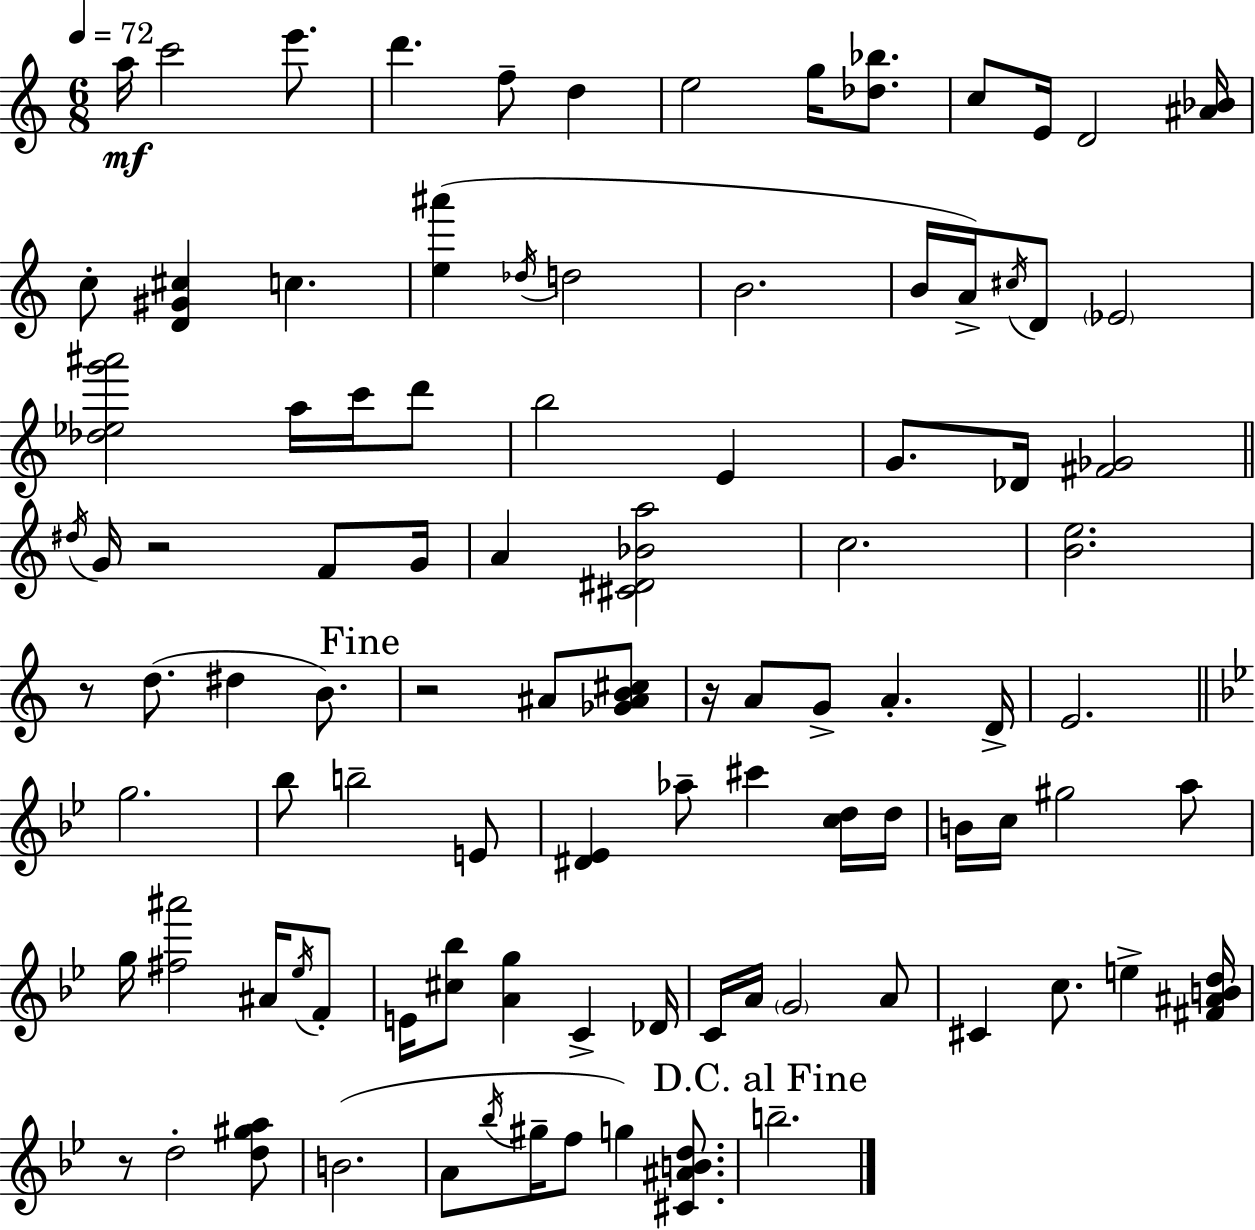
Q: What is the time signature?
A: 6/8